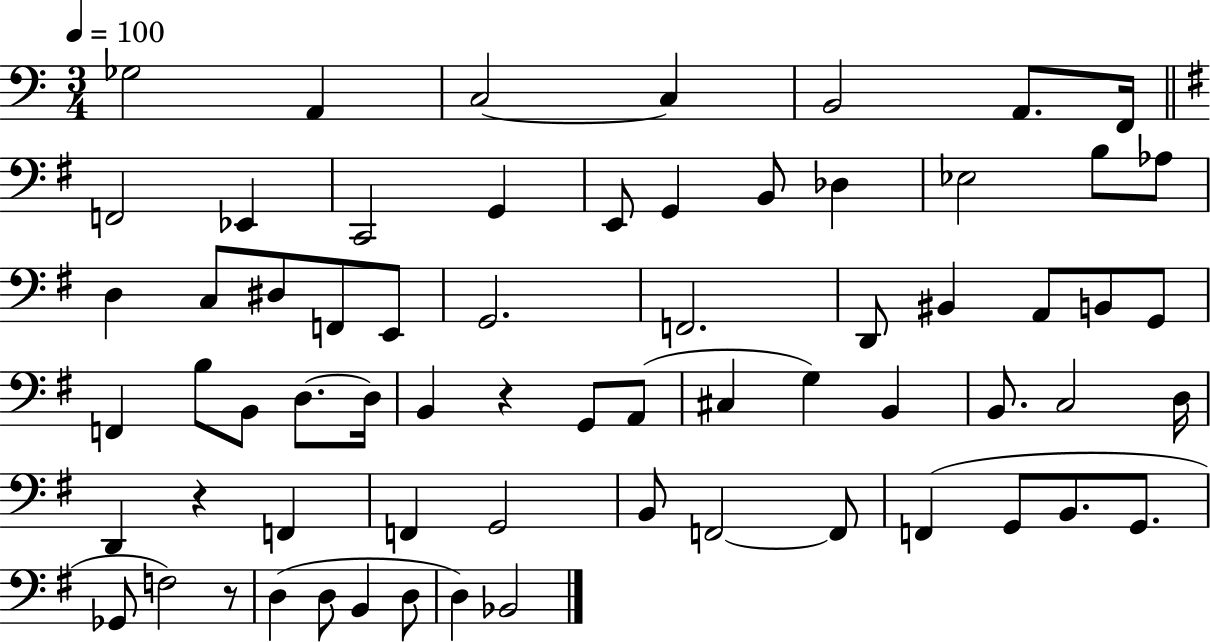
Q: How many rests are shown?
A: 3